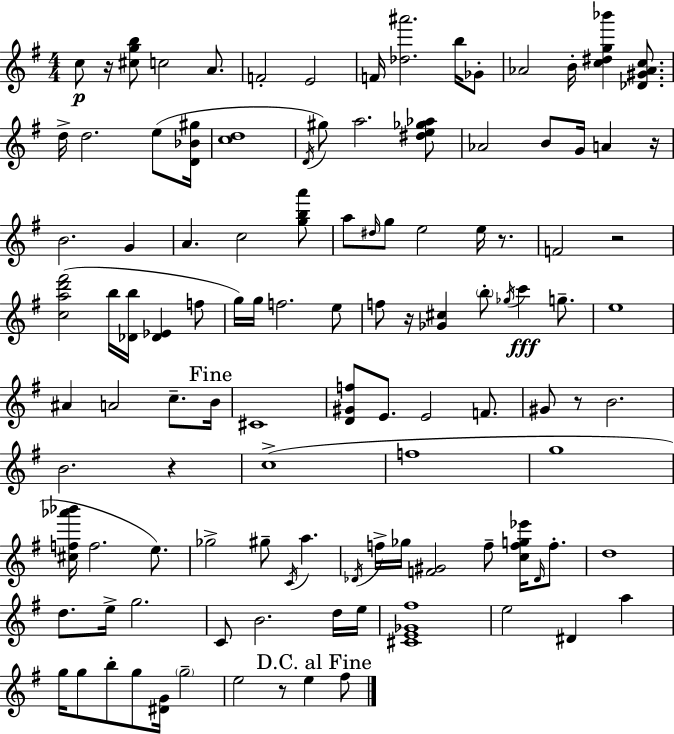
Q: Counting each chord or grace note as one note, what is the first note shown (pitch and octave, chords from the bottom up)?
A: C5